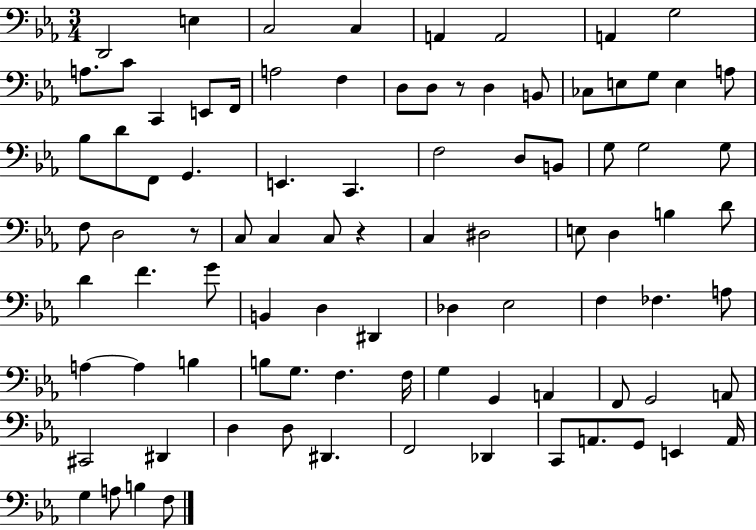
{
  \clef bass
  \numericTimeSignature
  \time 3/4
  \key ees \major
  d,2 e4 | c2 c4 | a,4 a,2 | a,4 g2 | \break a8. c'8 c,4 e,8 f,16 | a2 f4 | d8 d8 r8 d4 b,8 | ces8 e8 g8 e4 a8 | \break bes8 d'8 f,8 g,4. | e,4. c,4. | f2 d8 b,8 | g8 g2 g8 | \break f8 d2 r8 | c8 c4 c8 r4 | c4 dis2 | e8 d4 b4 d'8 | \break d'4 f'4. g'8 | b,4 d4 dis,4 | des4 ees2 | f4 fes4. a8 | \break a4~ a4 b4 | b8 g8. f4. f16 | g4 g,4 a,4 | f,8 g,2 a,8 | \break cis,2 dis,4 | d4 d8 dis,4. | f,2 des,4 | c,8 a,8. g,8 e,4 a,16 | \break g4 a8 b4 f8 | \bar "|."
}